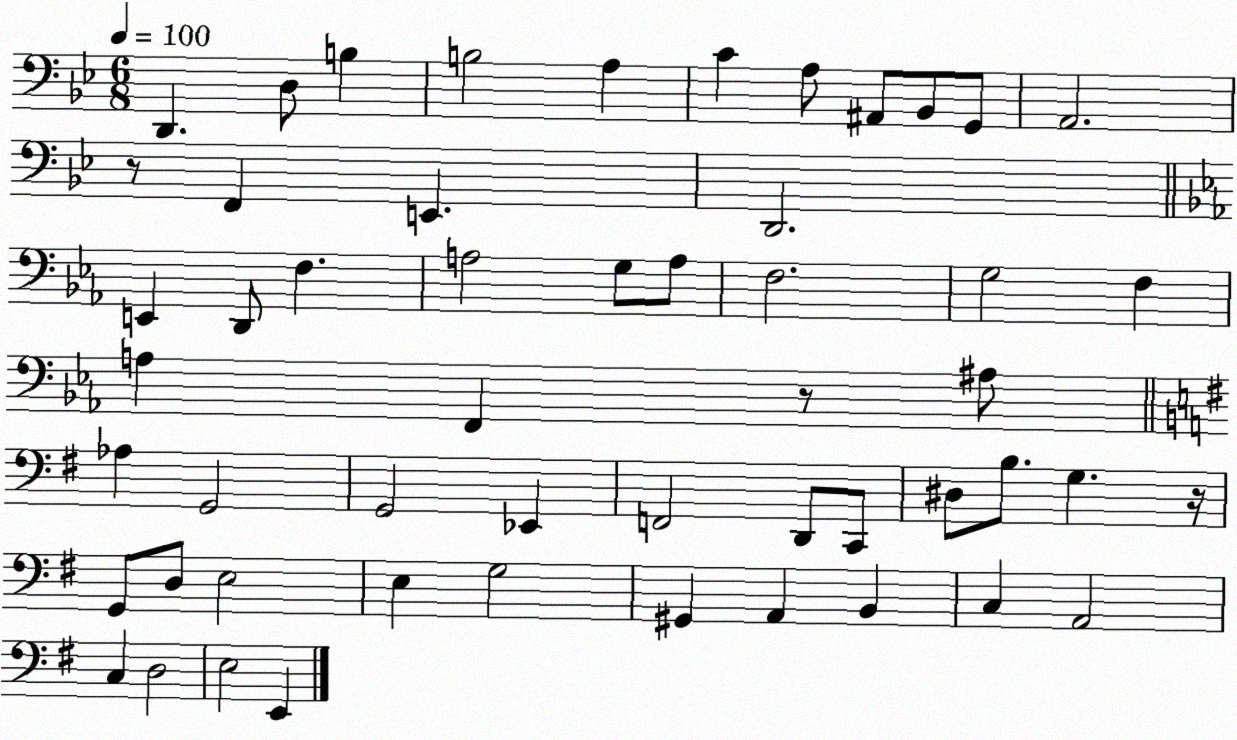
X:1
T:
M:6/8
L:1/8
Q:1/4=100
K:Bb clef=bass
D,,3 D, =B,2 | =B,4 A,2 | C2 A, ^A,, B,, G,, | A,,6 |
z F,,2 =E,,3 | D,,6 ||
K:Cm clef=bass
=E,,2 D,, F,3 | =A,4 G, =A, | F,6 | G,4 F,2 |
=A,2 F,,2 z ^A, ||
K:G clef=bass
_A,2 G,,4 | G,,4 _E,,2 | =F,,4 D,, C,, | ^D, B,3/2 G,3 z/2 |
G,, D, E,4 | E,2 G,4 | ^G,,2 A,,2 B,,2 | C,2 A,,4 |
C,2 D,4 | E,4 E,,2 |]